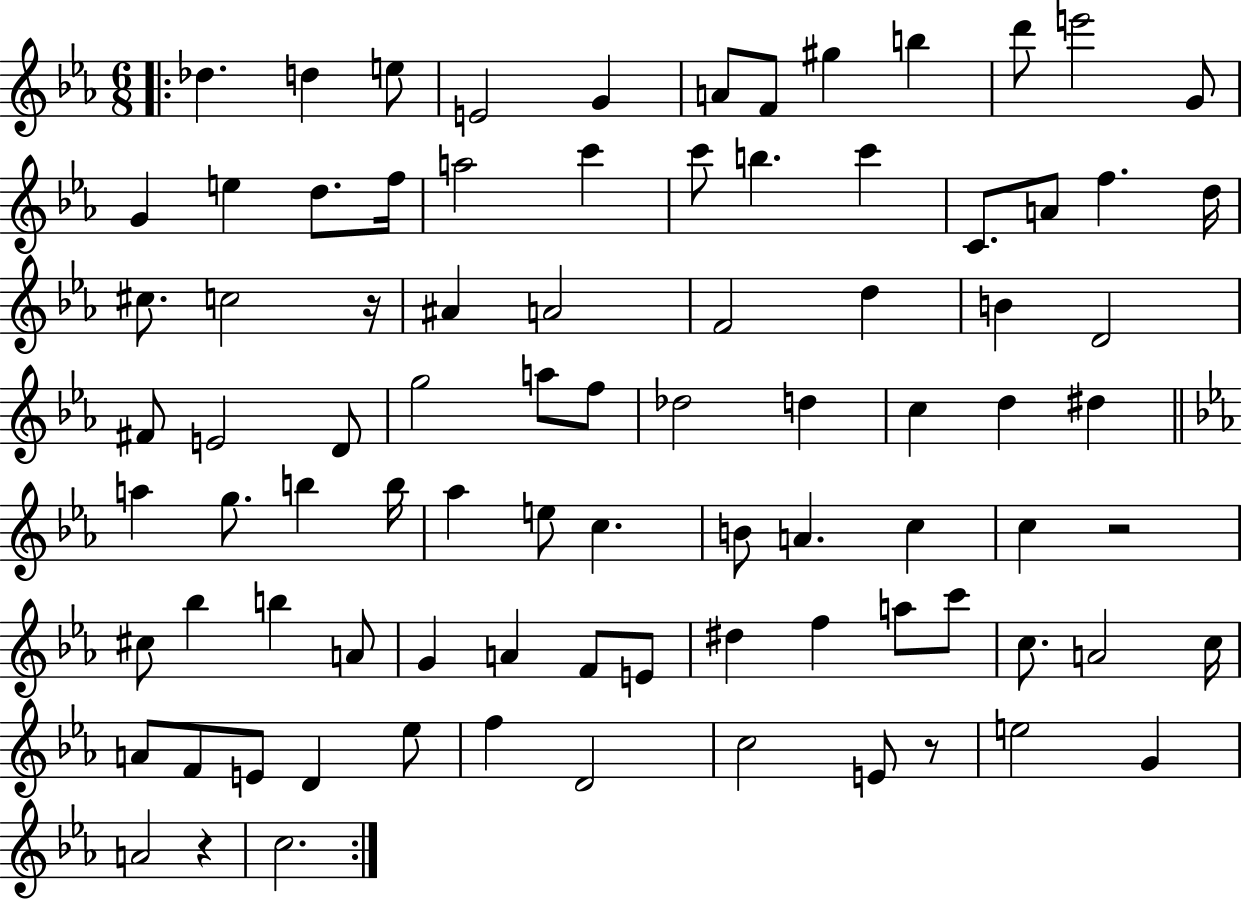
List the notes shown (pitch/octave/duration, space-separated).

Db5/q. D5/q E5/e E4/h G4/q A4/e F4/e G#5/q B5/q D6/e E6/h G4/e G4/q E5/q D5/e. F5/s A5/h C6/q C6/e B5/q. C6/q C4/e. A4/e F5/q. D5/s C#5/e. C5/h R/s A#4/q A4/h F4/h D5/q B4/q D4/h F#4/e E4/h D4/e G5/h A5/e F5/e Db5/h D5/q C5/q D5/q D#5/q A5/q G5/e. B5/q B5/s Ab5/q E5/e C5/q. B4/e A4/q. C5/q C5/q R/h C#5/e Bb5/q B5/q A4/e G4/q A4/q F4/e E4/e D#5/q F5/q A5/e C6/e C5/e. A4/h C5/s A4/e F4/e E4/e D4/q Eb5/e F5/q D4/h C5/h E4/e R/e E5/h G4/q A4/h R/q C5/h.